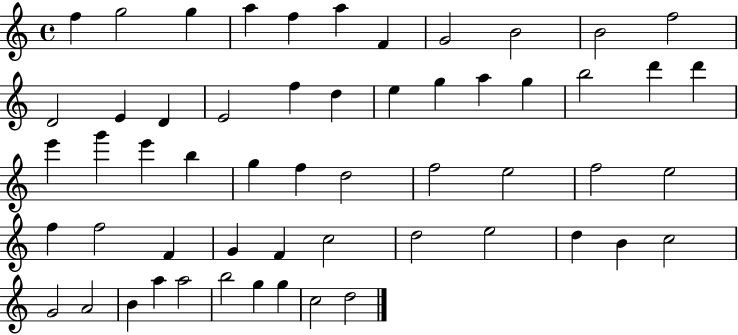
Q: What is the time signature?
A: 4/4